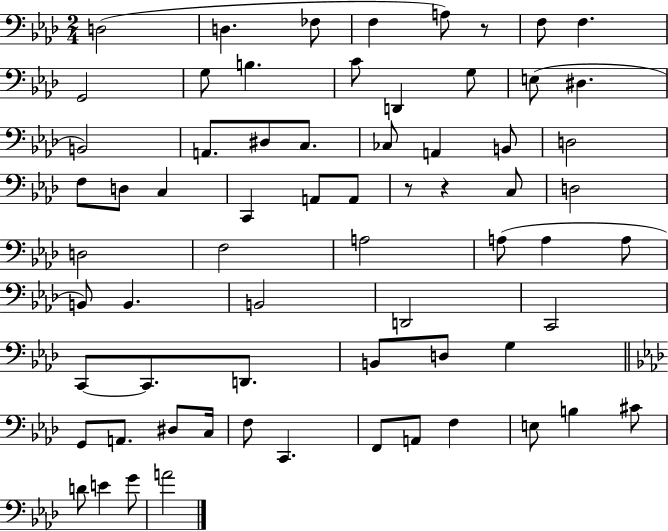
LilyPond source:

{
  \clef bass
  \numericTimeSignature
  \time 2/4
  \key aes \major
  d2( | d4. fes8 | f4 a8) r8 | f8 f4. | \break g,2 | g8 b4. | c'8 d,4 g8 | e8( dis4. | \break b,2) | a,8. dis8 c8. | ces8 a,4 b,8 | d2 | \break f8 d8 c4 | c,4 a,8 a,8 | r8 r4 c8 | d2 | \break d2 | f2 | a2 | a8( a4 a8 | \break b,8) b,4. | b,2 | d,2 | c,2 | \break c,8~ c,8. d,8. | b,8 d8 g4 | \bar "||" \break \key aes \major g,8 a,8. dis8 c16 | f8 c,4. | f,8 a,8 f4 | e8 b4 cis'8 | \break d'8 e'4 g'8 | a'2 | \bar "|."
}